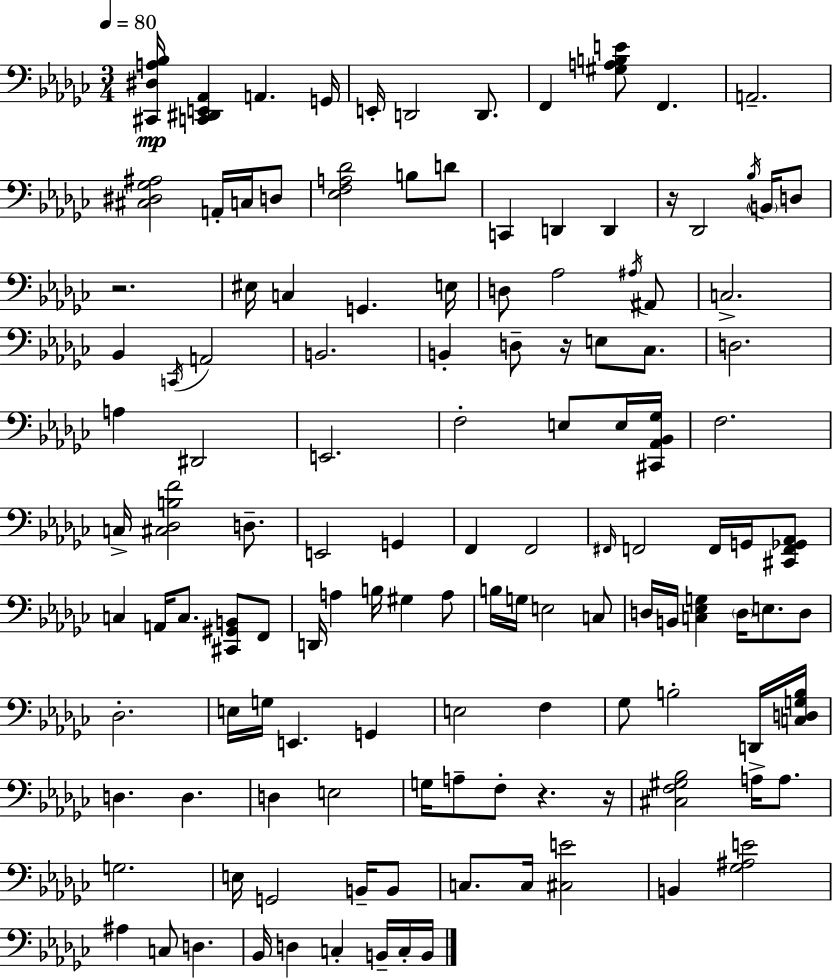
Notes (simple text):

[C#2,D#3,A3,Bb3]/s [C2,D#2,E2,Ab2]/q A2/q. G2/s E2/s D2/h D2/e. F2/q [G#3,A3,B3,E4]/e F2/q. A2/h. [C#3,D#3,Gb3,A#3]/h A2/s C3/s D3/e [Eb3,F3,A3,Db4]/h B3/e D4/e C2/q D2/q D2/q R/s Db2/h {Bb3/s} B2/s D3/e R/h. E#3/s C3/q G2/q. E3/s D3/e Ab3/h {A#3/s} A#2/e C3/h. Bb2/q {C2/s} A2/h B2/h. B2/q D3/e R/s E3/e Cb3/e. D3/h. A3/q D#2/h E2/h. F3/h E3/e E3/s [C#2,Ab2,Bb2,Gb3]/s F3/h. C3/s [C#3,Db3,B3,F4]/h D3/e. E2/h G2/q F2/q F2/h {F#2/s} F2/h F2/s G2/s [C#2,F2,Gb2,Ab2]/e C3/q A2/s C3/e. [C#2,G#2,B2]/e F2/e D2/s A3/q B3/s G#3/q A3/e B3/s G3/s E3/h C3/e D3/s B2/s [C3,Eb3,G3]/q D3/s E3/e. D3/e Db3/h. E3/s G3/s E2/q. G2/q E3/h F3/q Gb3/e B3/h D2/s [C3,D3,G3,B3]/s D3/q. D3/q. D3/q E3/h G3/s A3/e F3/e R/q. R/s [C#3,F3,G#3,Bb3]/h A3/s A3/e. G3/h. E3/s G2/h B2/s B2/e C3/e. C3/s [C#3,E4]/h B2/q [Gb3,A#3,E4]/h A#3/q C3/e D3/q. Bb2/s D3/q C3/q B2/s C3/s B2/s